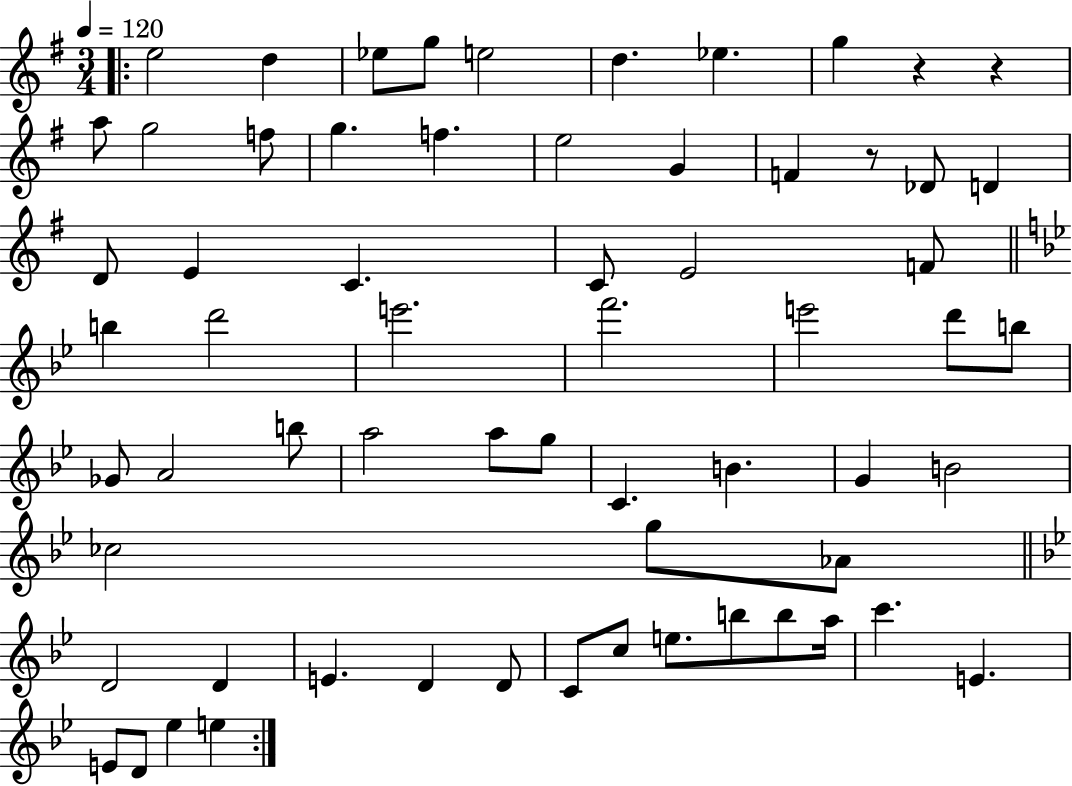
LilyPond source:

{
  \clef treble
  \numericTimeSignature
  \time 3/4
  \key g \major
  \tempo 4 = 120
  \repeat volta 2 { \bar ".|:" e''2 d''4 | ees''8 g''8 e''2 | d''4. ees''4. | g''4 r4 r4 | \break a''8 g''2 f''8 | g''4. f''4. | e''2 g'4 | f'4 r8 des'8 d'4 | \break d'8 e'4 c'4. | c'8 e'2 f'8 | \bar "||" \break \key bes \major b''4 d'''2 | e'''2. | f'''2. | e'''2 d'''8 b''8 | \break ges'8 a'2 b''8 | a''2 a''8 g''8 | c'4. b'4. | g'4 b'2 | \break ces''2 g''8 aes'8 | \bar "||" \break \key bes \major d'2 d'4 | e'4. d'4 d'8 | c'8 c''8 e''8. b''8 b''8 a''16 | c'''4. e'4. | \break e'8 d'8 ees''4 e''4 | }
}